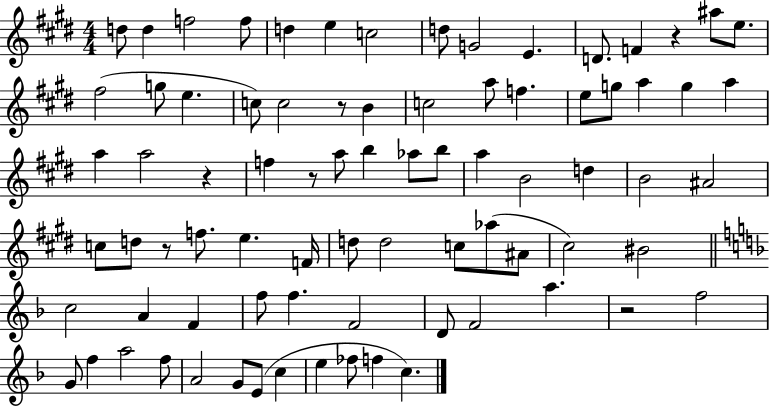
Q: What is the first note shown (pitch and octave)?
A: D5